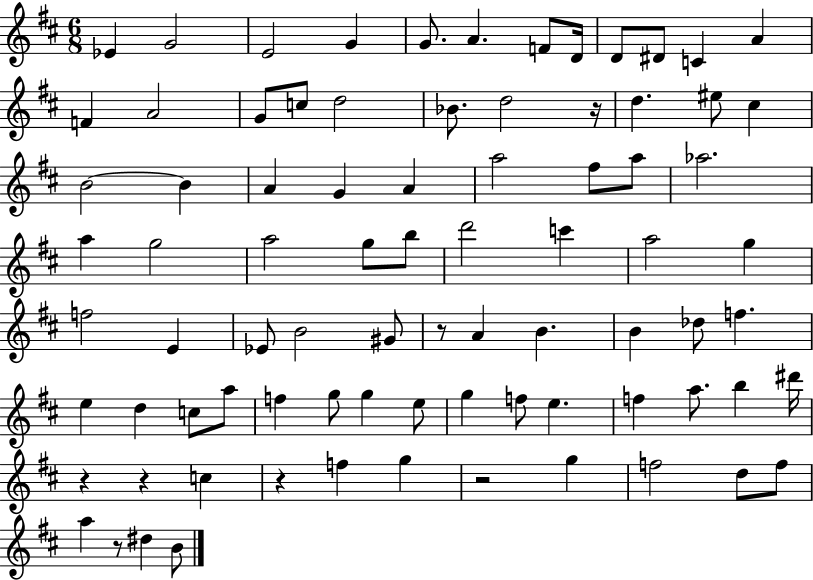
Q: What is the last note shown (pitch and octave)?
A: B4